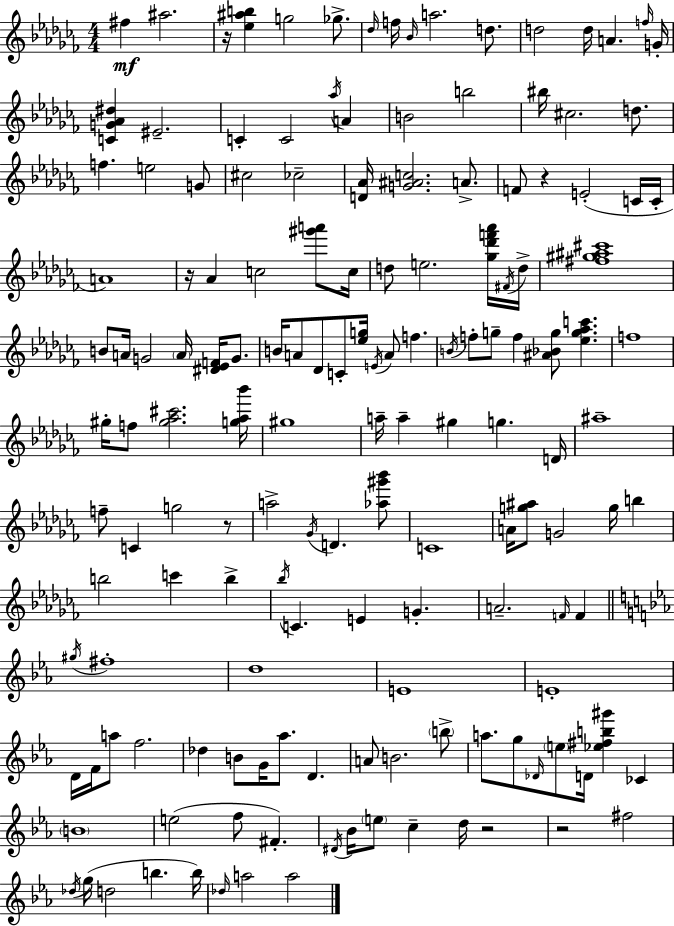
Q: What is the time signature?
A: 4/4